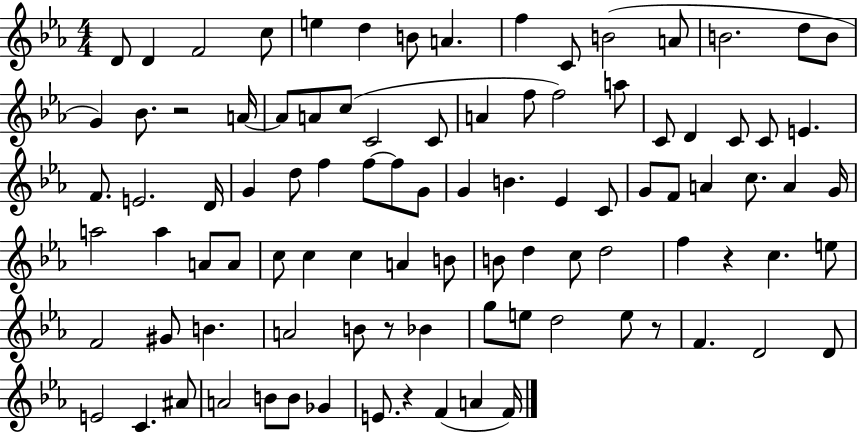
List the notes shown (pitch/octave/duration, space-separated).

D4/e D4/q F4/h C5/e E5/q D5/q B4/e A4/q. F5/q C4/e B4/h A4/e B4/h. D5/e B4/e G4/q Bb4/e. R/h A4/s A4/e A4/e C5/e C4/h C4/e A4/q F5/e F5/h A5/e C4/e D4/q C4/e C4/e E4/q. F4/e. E4/h. D4/s G4/q D5/e F5/q F5/e F5/e G4/e G4/q B4/q. Eb4/q C4/e G4/e F4/e A4/q C5/e. A4/q G4/s A5/h A5/q A4/e A4/e C5/e C5/q C5/q A4/q B4/e B4/e D5/q C5/e D5/h F5/q R/q C5/q. E5/e F4/h G#4/e B4/q. A4/h B4/e R/e Bb4/q G5/e E5/e D5/h E5/e R/e F4/q. D4/h D4/e E4/h C4/q. A#4/e A4/h B4/e B4/e Gb4/q E4/e. R/q F4/q A4/q F4/s